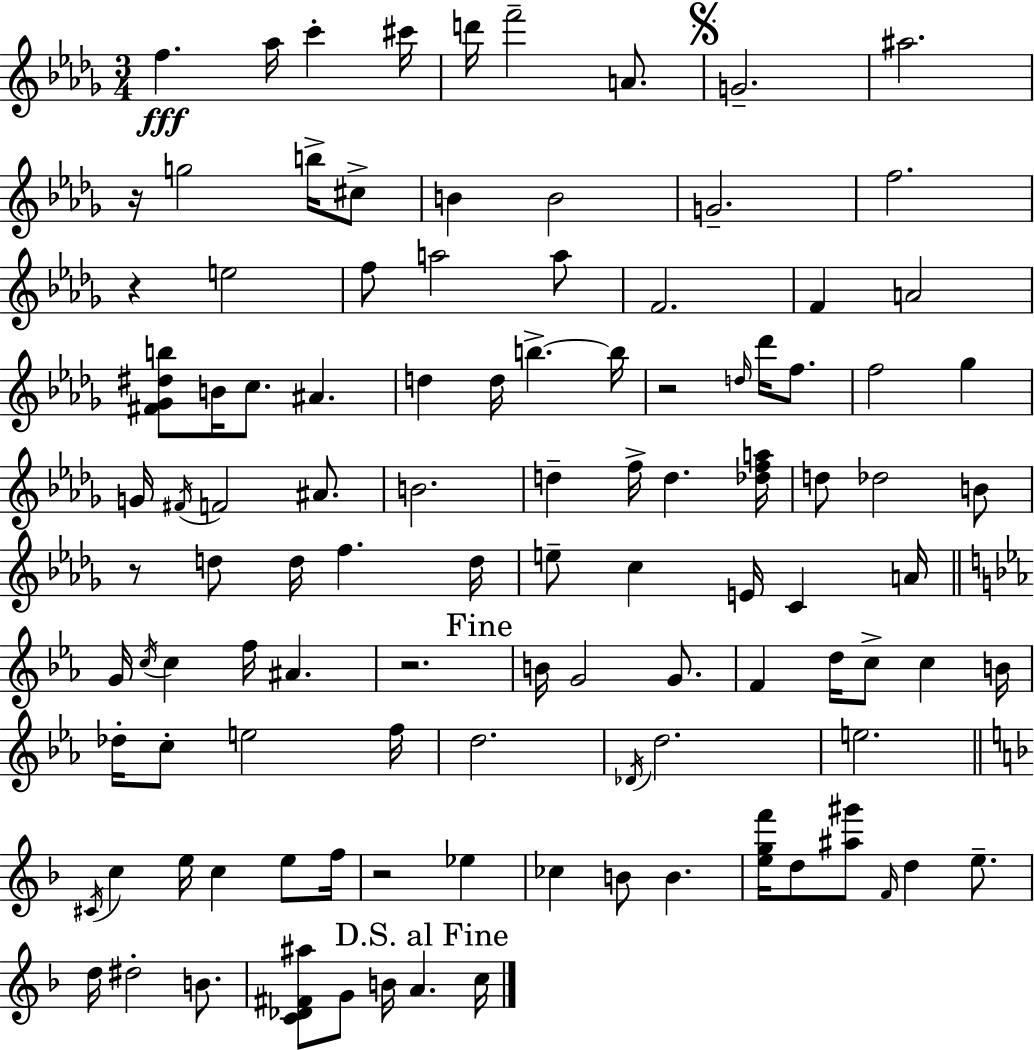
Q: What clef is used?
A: treble